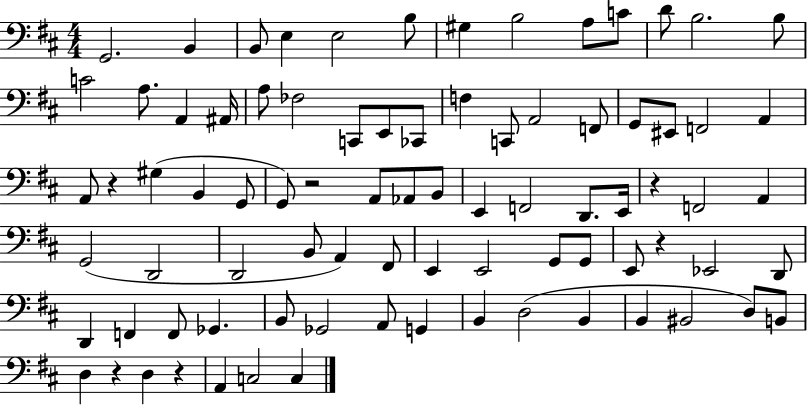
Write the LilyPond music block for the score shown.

{
  \clef bass
  \numericTimeSignature
  \time 4/4
  \key d \major
  g,2. b,4 | b,8 e4 e2 b8 | gis4 b2 a8 c'8 | d'8 b2. b8 | \break c'2 a8. a,4 ais,16 | a8 fes2 c,8 e,8 ces,8 | f4 c,8 a,2 f,8 | g,8 eis,8 f,2 a,4 | \break a,8 r4 gis4( b,4 g,8 | g,8) r2 a,8 aes,8 b,8 | e,4 f,2 d,8. e,16 | r4 f,2 a,4 | \break g,2( d,2 | d,2 b,8 a,4) fis,8 | e,4 e,2 g,8 g,8 | e,8 r4 ees,2 d,8 | \break d,4 f,4 f,8 ges,4. | b,8 ges,2 a,8 g,4 | b,4 d2( b,4 | b,4 bis,2 d8) b,8 | \break d4 r4 d4 r4 | a,4 c2 c4 | \bar "|."
}